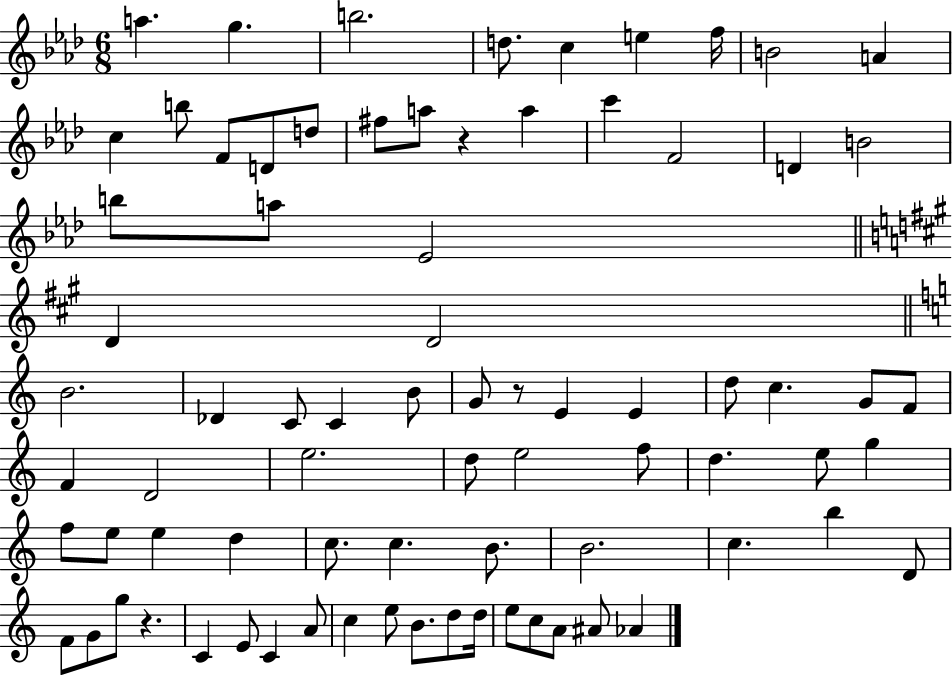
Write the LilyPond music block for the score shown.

{
  \clef treble
  \numericTimeSignature
  \time 6/8
  \key aes \major
  a''4. g''4. | b''2. | d''8. c''4 e''4 f''16 | b'2 a'4 | \break c''4 b''8 f'8 d'8 d''8 | fis''8 a''8 r4 a''4 | c'''4 f'2 | d'4 b'2 | \break b''8 a''8 ees'2 | \bar "||" \break \key a \major d'4 d'2 | \bar "||" \break \key c \major b'2. | des'4 c'8 c'4 b'8 | g'8 r8 e'4 e'4 | d''8 c''4. g'8 f'8 | \break f'4 d'2 | e''2. | d''8 e''2 f''8 | d''4. e''8 g''4 | \break f''8 e''8 e''4 d''4 | c''8. c''4. b'8. | b'2. | c''4. b''4 d'8 | \break f'8 g'8 g''8 r4. | c'4 e'8 c'4 a'8 | c''4 e''8 b'8. d''8 d''16 | e''8 c''8 a'8 ais'8 aes'4 | \break \bar "|."
}